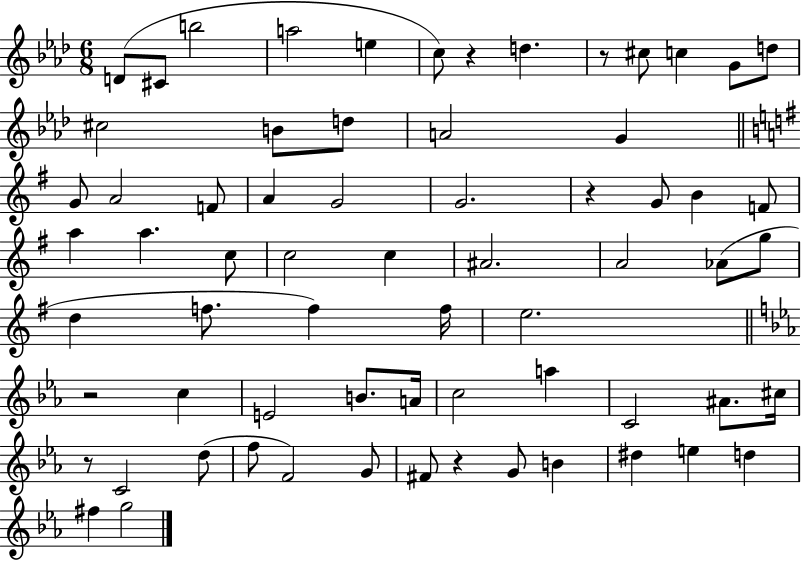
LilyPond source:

{
  \clef treble
  \numericTimeSignature
  \time 6/8
  \key aes \major
  d'8( cis'8 b''2 | a''2 e''4 | c''8) r4 d''4. | r8 cis''8 c''4 g'8 d''8 | \break cis''2 b'8 d''8 | a'2 g'4 | \bar "||" \break \key g \major g'8 a'2 f'8 | a'4 g'2 | g'2. | r4 g'8 b'4 f'8 | \break a''4 a''4. c''8 | c''2 c''4 | ais'2. | a'2 aes'8( g''8 | \break d''4 f''8. f''4) f''16 | e''2. | \bar "||" \break \key c \minor r2 c''4 | e'2 b'8. a'16 | c''2 a''4 | c'2 ais'8. cis''16 | \break r8 c'2 d''8( | f''8 f'2) g'8 | fis'8 r4 g'8 b'4 | dis''4 e''4 d''4 | \break fis''4 g''2 | \bar "|."
}